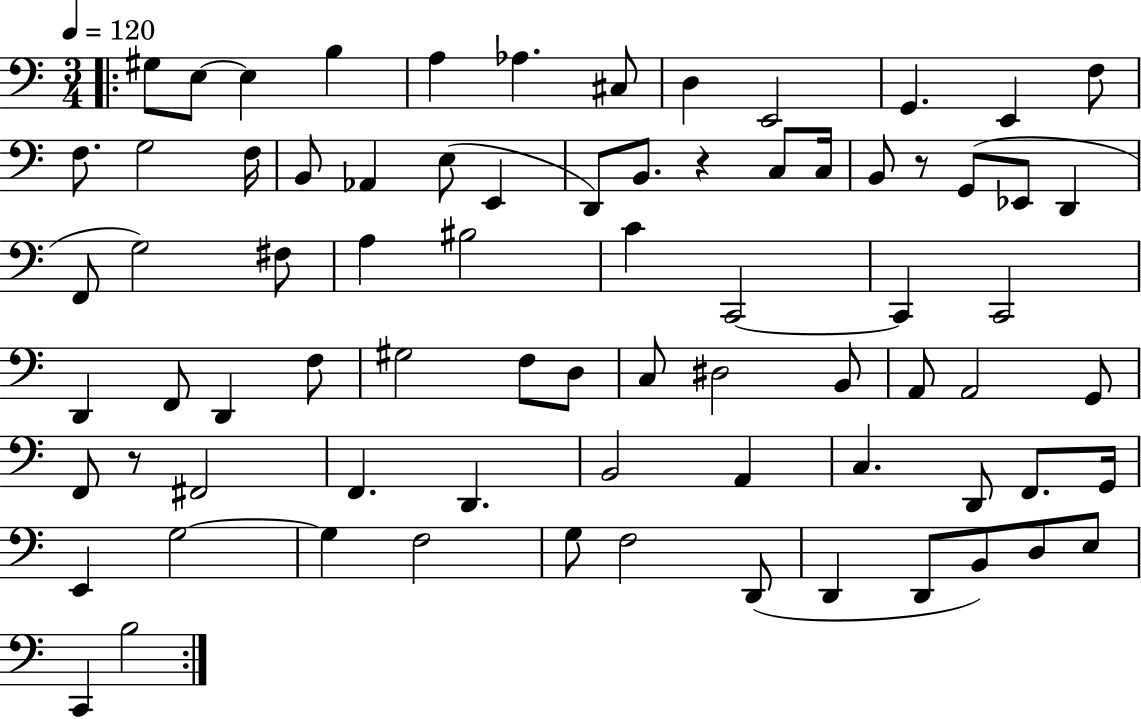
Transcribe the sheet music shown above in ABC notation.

X:1
T:
M:3/4
L:1/8
Q:1/4=120
K:C clef=bass
|: ^G, E,- E,2 B,2 | A,2 _A,3 ^C, | D,2 E,,4 | G,,3 E,,2 F, |
F,3/2 G,4 F,/2 | B,, _A,,2 (E, E,,2 | D,,) B,,3/2 z2 C, C,/2 | B,, z (G,, _E,, D,,2 |
F,, G,4) ^F, | A,2 ^B,4 | C2 C,,4- | C,,2 C,,4 |
D,,2 F,, D,,2 F, | ^G,4 F, D, | C, ^D,4 B,, | A,, A,,4 G,, |
F,, z ^F,,4 | F,,3 D,,3 | B,,4 A,,2 | C,3 D,, F,,3/2 G,,/2 |
E,,2 G,4- | G,2 F,4 | G, F,4 (D,, | D,,2 D,, B,,) D, E, |
C,,2 B,4 :|